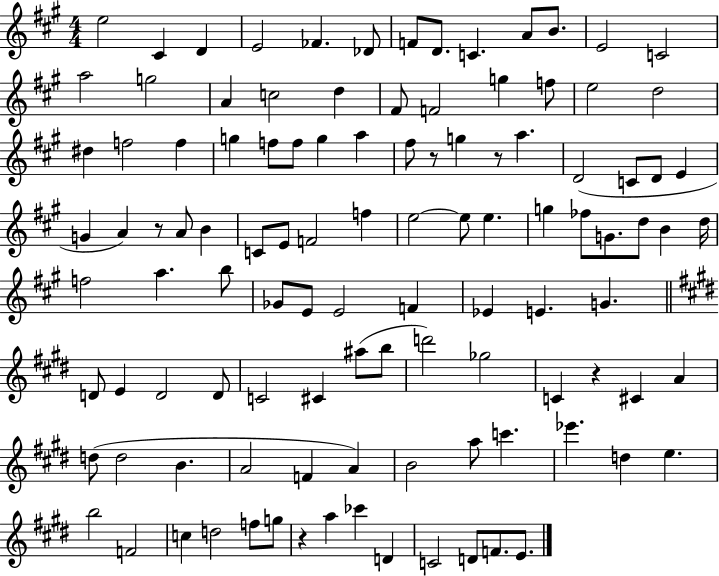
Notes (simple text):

E5/h C#4/q D4/q E4/h Fb4/q. Db4/e F4/e D4/e. C4/q. A4/e B4/e. E4/h C4/h A5/h G5/h A4/q C5/h D5/q F#4/e F4/h G5/q F5/e E5/h D5/h D#5/q F5/h F5/q G5/q F5/e F5/e G5/q A5/q F#5/e R/e G5/q R/e A5/q. D4/h C4/e D4/e E4/q G4/q A4/q R/e A4/e B4/q C4/e E4/e F4/h F5/q E5/h E5/e E5/q. G5/q Fb5/e G4/e. D5/e B4/q D5/s F5/h A5/q. B5/e Gb4/e E4/e E4/h F4/q Eb4/q E4/q. G4/q. D4/e E4/q D4/h D4/e C4/h C#4/q A#5/e B5/e D6/h Gb5/h C4/q R/q C#4/q A4/q D5/e D5/h B4/q. A4/h F4/q A4/q B4/h A5/e C6/q. Eb6/q. D5/q E5/q. B5/h F4/h C5/q D5/h F5/e G5/e R/q A5/q Cb6/q D4/q C4/h D4/e F4/e. E4/e.